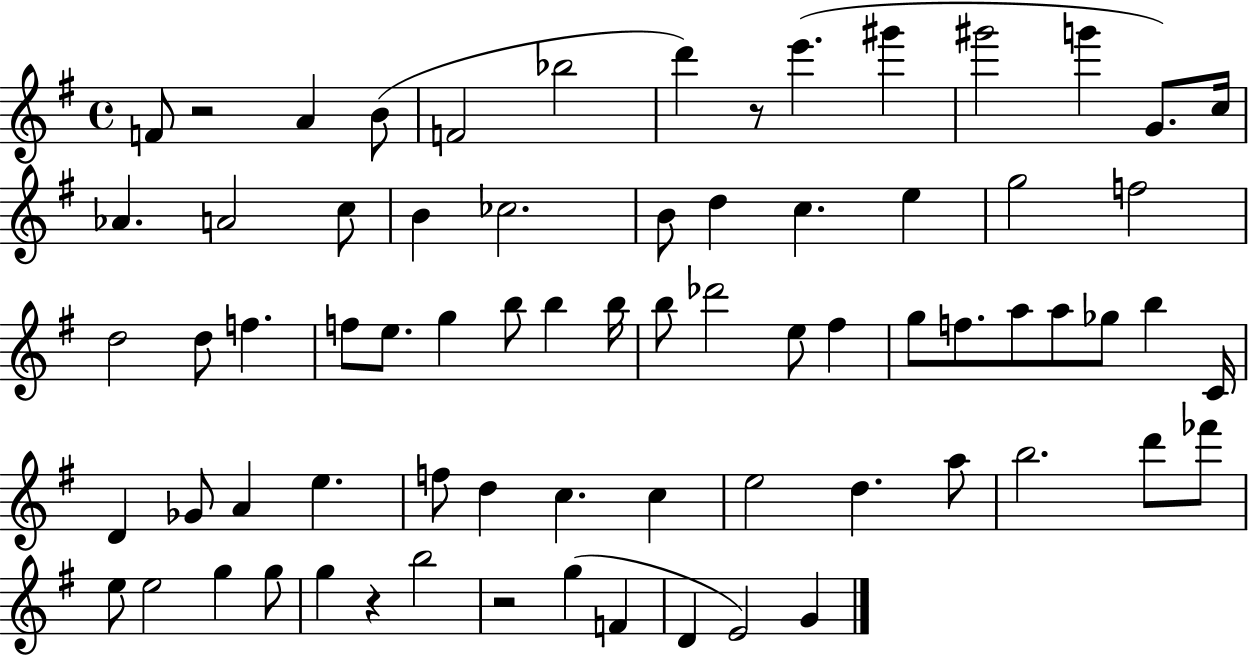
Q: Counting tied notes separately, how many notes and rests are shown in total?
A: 72